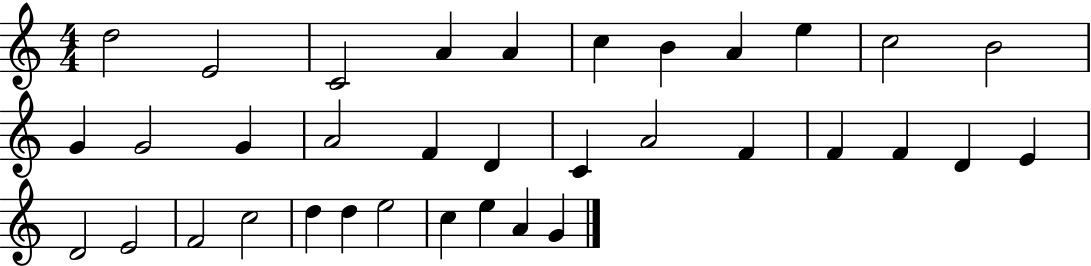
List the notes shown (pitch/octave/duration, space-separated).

D5/h E4/h C4/h A4/q A4/q C5/q B4/q A4/q E5/q C5/h B4/h G4/q G4/h G4/q A4/h F4/q D4/q C4/q A4/h F4/q F4/q F4/q D4/q E4/q D4/h E4/h F4/h C5/h D5/q D5/q E5/h C5/q E5/q A4/q G4/q